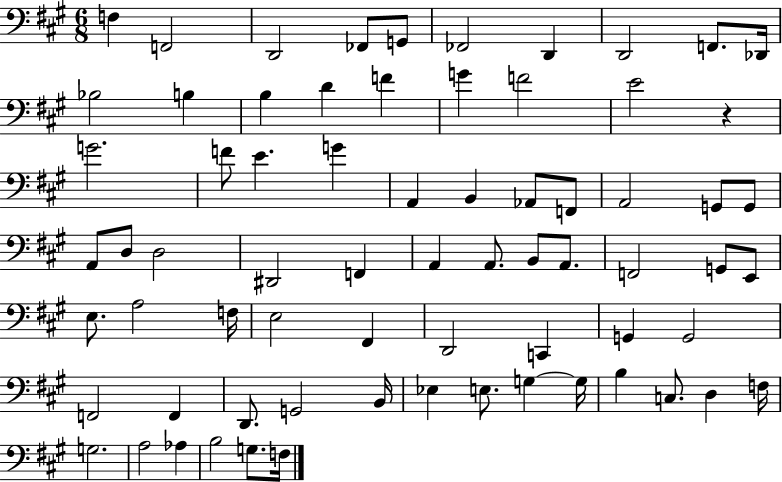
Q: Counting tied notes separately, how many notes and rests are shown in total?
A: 70